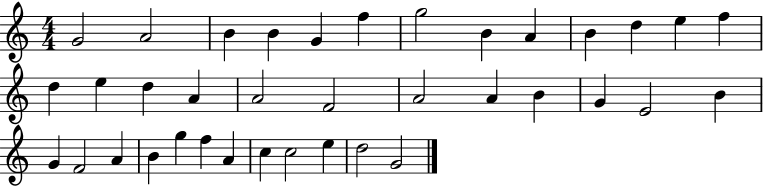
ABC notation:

X:1
T:
M:4/4
L:1/8
K:C
G4 A4 | B2 B2 G2 f2 | g4 B2 A2 | B2 d2 e2 f2 |
d2 e2 d2 A2 | A4 F4 | A4 A2 B2 | G2 E4 B2 |
G2 F4 A2 | B2 g2 f2 A2 | c2 c4 e2 | d4 G4 |]